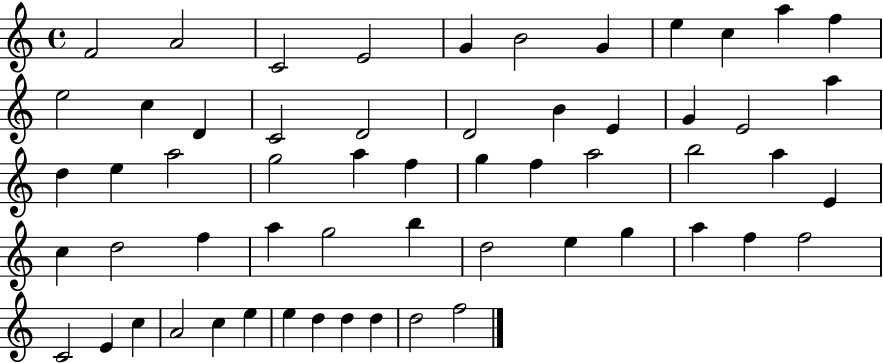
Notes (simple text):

F4/h A4/h C4/h E4/h G4/q B4/h G4/q E5/q C5/q A5/q F5/q E5/h C5/q D4/q C4/h D4/h D4/h B4/q E4/q G4/q E4/h A5/q D5/q E5/q A5/h G5/h A5/q F5/q G5/q F5/q A5/h B5/h A5/q E4/q C5/q D5/h F5/q A5/q G5/h B5/q D5/h E5/q G5/q A5/q F5/q F5/h C4/h E4/q C5/q A4/h C5/q E5/q E5/q D5/q D5/q D5/q D5/h F5/h